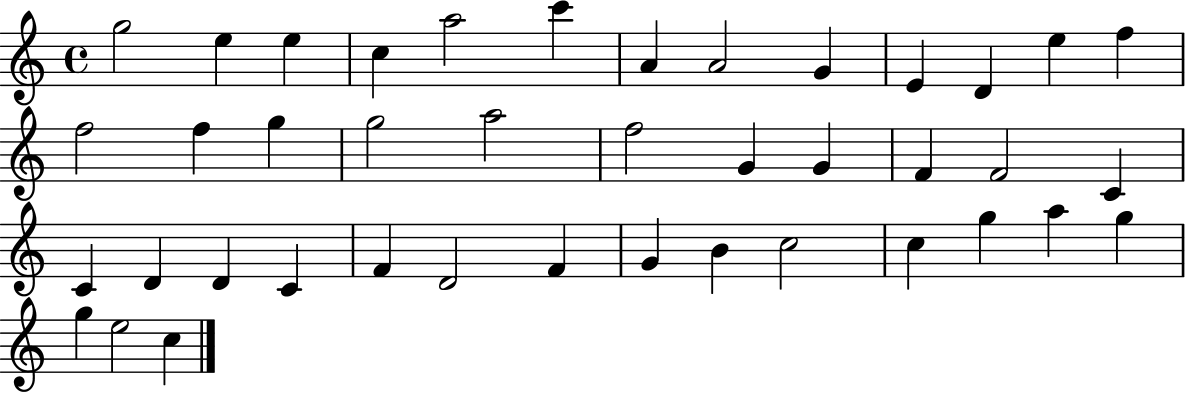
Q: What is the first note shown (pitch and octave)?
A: G5